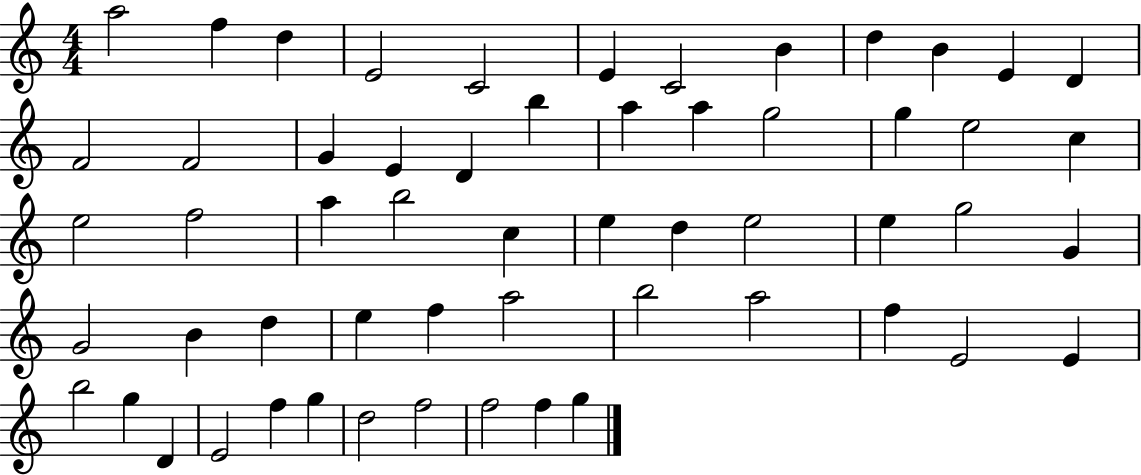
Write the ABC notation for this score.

X:1
T:
M:4/4
L:1/8
K:C
a4 f2 d2 | E4 C4 | E2 C4 B2 | d2 B2 E2 D2 |
F4 F4 | G2 E2 D2 b2 | a2 a2 g4 | g2 e4 c2 |
e4 f4 | a2 b4 c2 | e2 d2 e4 | e2 g4 G2 |
G4 B2 d2 | e2 f2 a4 | b4 a4 | f2 E4 E2 |
b4 g2 D2 | E4 f2 g2 | d4 f4 | f4 f2 g2 |]